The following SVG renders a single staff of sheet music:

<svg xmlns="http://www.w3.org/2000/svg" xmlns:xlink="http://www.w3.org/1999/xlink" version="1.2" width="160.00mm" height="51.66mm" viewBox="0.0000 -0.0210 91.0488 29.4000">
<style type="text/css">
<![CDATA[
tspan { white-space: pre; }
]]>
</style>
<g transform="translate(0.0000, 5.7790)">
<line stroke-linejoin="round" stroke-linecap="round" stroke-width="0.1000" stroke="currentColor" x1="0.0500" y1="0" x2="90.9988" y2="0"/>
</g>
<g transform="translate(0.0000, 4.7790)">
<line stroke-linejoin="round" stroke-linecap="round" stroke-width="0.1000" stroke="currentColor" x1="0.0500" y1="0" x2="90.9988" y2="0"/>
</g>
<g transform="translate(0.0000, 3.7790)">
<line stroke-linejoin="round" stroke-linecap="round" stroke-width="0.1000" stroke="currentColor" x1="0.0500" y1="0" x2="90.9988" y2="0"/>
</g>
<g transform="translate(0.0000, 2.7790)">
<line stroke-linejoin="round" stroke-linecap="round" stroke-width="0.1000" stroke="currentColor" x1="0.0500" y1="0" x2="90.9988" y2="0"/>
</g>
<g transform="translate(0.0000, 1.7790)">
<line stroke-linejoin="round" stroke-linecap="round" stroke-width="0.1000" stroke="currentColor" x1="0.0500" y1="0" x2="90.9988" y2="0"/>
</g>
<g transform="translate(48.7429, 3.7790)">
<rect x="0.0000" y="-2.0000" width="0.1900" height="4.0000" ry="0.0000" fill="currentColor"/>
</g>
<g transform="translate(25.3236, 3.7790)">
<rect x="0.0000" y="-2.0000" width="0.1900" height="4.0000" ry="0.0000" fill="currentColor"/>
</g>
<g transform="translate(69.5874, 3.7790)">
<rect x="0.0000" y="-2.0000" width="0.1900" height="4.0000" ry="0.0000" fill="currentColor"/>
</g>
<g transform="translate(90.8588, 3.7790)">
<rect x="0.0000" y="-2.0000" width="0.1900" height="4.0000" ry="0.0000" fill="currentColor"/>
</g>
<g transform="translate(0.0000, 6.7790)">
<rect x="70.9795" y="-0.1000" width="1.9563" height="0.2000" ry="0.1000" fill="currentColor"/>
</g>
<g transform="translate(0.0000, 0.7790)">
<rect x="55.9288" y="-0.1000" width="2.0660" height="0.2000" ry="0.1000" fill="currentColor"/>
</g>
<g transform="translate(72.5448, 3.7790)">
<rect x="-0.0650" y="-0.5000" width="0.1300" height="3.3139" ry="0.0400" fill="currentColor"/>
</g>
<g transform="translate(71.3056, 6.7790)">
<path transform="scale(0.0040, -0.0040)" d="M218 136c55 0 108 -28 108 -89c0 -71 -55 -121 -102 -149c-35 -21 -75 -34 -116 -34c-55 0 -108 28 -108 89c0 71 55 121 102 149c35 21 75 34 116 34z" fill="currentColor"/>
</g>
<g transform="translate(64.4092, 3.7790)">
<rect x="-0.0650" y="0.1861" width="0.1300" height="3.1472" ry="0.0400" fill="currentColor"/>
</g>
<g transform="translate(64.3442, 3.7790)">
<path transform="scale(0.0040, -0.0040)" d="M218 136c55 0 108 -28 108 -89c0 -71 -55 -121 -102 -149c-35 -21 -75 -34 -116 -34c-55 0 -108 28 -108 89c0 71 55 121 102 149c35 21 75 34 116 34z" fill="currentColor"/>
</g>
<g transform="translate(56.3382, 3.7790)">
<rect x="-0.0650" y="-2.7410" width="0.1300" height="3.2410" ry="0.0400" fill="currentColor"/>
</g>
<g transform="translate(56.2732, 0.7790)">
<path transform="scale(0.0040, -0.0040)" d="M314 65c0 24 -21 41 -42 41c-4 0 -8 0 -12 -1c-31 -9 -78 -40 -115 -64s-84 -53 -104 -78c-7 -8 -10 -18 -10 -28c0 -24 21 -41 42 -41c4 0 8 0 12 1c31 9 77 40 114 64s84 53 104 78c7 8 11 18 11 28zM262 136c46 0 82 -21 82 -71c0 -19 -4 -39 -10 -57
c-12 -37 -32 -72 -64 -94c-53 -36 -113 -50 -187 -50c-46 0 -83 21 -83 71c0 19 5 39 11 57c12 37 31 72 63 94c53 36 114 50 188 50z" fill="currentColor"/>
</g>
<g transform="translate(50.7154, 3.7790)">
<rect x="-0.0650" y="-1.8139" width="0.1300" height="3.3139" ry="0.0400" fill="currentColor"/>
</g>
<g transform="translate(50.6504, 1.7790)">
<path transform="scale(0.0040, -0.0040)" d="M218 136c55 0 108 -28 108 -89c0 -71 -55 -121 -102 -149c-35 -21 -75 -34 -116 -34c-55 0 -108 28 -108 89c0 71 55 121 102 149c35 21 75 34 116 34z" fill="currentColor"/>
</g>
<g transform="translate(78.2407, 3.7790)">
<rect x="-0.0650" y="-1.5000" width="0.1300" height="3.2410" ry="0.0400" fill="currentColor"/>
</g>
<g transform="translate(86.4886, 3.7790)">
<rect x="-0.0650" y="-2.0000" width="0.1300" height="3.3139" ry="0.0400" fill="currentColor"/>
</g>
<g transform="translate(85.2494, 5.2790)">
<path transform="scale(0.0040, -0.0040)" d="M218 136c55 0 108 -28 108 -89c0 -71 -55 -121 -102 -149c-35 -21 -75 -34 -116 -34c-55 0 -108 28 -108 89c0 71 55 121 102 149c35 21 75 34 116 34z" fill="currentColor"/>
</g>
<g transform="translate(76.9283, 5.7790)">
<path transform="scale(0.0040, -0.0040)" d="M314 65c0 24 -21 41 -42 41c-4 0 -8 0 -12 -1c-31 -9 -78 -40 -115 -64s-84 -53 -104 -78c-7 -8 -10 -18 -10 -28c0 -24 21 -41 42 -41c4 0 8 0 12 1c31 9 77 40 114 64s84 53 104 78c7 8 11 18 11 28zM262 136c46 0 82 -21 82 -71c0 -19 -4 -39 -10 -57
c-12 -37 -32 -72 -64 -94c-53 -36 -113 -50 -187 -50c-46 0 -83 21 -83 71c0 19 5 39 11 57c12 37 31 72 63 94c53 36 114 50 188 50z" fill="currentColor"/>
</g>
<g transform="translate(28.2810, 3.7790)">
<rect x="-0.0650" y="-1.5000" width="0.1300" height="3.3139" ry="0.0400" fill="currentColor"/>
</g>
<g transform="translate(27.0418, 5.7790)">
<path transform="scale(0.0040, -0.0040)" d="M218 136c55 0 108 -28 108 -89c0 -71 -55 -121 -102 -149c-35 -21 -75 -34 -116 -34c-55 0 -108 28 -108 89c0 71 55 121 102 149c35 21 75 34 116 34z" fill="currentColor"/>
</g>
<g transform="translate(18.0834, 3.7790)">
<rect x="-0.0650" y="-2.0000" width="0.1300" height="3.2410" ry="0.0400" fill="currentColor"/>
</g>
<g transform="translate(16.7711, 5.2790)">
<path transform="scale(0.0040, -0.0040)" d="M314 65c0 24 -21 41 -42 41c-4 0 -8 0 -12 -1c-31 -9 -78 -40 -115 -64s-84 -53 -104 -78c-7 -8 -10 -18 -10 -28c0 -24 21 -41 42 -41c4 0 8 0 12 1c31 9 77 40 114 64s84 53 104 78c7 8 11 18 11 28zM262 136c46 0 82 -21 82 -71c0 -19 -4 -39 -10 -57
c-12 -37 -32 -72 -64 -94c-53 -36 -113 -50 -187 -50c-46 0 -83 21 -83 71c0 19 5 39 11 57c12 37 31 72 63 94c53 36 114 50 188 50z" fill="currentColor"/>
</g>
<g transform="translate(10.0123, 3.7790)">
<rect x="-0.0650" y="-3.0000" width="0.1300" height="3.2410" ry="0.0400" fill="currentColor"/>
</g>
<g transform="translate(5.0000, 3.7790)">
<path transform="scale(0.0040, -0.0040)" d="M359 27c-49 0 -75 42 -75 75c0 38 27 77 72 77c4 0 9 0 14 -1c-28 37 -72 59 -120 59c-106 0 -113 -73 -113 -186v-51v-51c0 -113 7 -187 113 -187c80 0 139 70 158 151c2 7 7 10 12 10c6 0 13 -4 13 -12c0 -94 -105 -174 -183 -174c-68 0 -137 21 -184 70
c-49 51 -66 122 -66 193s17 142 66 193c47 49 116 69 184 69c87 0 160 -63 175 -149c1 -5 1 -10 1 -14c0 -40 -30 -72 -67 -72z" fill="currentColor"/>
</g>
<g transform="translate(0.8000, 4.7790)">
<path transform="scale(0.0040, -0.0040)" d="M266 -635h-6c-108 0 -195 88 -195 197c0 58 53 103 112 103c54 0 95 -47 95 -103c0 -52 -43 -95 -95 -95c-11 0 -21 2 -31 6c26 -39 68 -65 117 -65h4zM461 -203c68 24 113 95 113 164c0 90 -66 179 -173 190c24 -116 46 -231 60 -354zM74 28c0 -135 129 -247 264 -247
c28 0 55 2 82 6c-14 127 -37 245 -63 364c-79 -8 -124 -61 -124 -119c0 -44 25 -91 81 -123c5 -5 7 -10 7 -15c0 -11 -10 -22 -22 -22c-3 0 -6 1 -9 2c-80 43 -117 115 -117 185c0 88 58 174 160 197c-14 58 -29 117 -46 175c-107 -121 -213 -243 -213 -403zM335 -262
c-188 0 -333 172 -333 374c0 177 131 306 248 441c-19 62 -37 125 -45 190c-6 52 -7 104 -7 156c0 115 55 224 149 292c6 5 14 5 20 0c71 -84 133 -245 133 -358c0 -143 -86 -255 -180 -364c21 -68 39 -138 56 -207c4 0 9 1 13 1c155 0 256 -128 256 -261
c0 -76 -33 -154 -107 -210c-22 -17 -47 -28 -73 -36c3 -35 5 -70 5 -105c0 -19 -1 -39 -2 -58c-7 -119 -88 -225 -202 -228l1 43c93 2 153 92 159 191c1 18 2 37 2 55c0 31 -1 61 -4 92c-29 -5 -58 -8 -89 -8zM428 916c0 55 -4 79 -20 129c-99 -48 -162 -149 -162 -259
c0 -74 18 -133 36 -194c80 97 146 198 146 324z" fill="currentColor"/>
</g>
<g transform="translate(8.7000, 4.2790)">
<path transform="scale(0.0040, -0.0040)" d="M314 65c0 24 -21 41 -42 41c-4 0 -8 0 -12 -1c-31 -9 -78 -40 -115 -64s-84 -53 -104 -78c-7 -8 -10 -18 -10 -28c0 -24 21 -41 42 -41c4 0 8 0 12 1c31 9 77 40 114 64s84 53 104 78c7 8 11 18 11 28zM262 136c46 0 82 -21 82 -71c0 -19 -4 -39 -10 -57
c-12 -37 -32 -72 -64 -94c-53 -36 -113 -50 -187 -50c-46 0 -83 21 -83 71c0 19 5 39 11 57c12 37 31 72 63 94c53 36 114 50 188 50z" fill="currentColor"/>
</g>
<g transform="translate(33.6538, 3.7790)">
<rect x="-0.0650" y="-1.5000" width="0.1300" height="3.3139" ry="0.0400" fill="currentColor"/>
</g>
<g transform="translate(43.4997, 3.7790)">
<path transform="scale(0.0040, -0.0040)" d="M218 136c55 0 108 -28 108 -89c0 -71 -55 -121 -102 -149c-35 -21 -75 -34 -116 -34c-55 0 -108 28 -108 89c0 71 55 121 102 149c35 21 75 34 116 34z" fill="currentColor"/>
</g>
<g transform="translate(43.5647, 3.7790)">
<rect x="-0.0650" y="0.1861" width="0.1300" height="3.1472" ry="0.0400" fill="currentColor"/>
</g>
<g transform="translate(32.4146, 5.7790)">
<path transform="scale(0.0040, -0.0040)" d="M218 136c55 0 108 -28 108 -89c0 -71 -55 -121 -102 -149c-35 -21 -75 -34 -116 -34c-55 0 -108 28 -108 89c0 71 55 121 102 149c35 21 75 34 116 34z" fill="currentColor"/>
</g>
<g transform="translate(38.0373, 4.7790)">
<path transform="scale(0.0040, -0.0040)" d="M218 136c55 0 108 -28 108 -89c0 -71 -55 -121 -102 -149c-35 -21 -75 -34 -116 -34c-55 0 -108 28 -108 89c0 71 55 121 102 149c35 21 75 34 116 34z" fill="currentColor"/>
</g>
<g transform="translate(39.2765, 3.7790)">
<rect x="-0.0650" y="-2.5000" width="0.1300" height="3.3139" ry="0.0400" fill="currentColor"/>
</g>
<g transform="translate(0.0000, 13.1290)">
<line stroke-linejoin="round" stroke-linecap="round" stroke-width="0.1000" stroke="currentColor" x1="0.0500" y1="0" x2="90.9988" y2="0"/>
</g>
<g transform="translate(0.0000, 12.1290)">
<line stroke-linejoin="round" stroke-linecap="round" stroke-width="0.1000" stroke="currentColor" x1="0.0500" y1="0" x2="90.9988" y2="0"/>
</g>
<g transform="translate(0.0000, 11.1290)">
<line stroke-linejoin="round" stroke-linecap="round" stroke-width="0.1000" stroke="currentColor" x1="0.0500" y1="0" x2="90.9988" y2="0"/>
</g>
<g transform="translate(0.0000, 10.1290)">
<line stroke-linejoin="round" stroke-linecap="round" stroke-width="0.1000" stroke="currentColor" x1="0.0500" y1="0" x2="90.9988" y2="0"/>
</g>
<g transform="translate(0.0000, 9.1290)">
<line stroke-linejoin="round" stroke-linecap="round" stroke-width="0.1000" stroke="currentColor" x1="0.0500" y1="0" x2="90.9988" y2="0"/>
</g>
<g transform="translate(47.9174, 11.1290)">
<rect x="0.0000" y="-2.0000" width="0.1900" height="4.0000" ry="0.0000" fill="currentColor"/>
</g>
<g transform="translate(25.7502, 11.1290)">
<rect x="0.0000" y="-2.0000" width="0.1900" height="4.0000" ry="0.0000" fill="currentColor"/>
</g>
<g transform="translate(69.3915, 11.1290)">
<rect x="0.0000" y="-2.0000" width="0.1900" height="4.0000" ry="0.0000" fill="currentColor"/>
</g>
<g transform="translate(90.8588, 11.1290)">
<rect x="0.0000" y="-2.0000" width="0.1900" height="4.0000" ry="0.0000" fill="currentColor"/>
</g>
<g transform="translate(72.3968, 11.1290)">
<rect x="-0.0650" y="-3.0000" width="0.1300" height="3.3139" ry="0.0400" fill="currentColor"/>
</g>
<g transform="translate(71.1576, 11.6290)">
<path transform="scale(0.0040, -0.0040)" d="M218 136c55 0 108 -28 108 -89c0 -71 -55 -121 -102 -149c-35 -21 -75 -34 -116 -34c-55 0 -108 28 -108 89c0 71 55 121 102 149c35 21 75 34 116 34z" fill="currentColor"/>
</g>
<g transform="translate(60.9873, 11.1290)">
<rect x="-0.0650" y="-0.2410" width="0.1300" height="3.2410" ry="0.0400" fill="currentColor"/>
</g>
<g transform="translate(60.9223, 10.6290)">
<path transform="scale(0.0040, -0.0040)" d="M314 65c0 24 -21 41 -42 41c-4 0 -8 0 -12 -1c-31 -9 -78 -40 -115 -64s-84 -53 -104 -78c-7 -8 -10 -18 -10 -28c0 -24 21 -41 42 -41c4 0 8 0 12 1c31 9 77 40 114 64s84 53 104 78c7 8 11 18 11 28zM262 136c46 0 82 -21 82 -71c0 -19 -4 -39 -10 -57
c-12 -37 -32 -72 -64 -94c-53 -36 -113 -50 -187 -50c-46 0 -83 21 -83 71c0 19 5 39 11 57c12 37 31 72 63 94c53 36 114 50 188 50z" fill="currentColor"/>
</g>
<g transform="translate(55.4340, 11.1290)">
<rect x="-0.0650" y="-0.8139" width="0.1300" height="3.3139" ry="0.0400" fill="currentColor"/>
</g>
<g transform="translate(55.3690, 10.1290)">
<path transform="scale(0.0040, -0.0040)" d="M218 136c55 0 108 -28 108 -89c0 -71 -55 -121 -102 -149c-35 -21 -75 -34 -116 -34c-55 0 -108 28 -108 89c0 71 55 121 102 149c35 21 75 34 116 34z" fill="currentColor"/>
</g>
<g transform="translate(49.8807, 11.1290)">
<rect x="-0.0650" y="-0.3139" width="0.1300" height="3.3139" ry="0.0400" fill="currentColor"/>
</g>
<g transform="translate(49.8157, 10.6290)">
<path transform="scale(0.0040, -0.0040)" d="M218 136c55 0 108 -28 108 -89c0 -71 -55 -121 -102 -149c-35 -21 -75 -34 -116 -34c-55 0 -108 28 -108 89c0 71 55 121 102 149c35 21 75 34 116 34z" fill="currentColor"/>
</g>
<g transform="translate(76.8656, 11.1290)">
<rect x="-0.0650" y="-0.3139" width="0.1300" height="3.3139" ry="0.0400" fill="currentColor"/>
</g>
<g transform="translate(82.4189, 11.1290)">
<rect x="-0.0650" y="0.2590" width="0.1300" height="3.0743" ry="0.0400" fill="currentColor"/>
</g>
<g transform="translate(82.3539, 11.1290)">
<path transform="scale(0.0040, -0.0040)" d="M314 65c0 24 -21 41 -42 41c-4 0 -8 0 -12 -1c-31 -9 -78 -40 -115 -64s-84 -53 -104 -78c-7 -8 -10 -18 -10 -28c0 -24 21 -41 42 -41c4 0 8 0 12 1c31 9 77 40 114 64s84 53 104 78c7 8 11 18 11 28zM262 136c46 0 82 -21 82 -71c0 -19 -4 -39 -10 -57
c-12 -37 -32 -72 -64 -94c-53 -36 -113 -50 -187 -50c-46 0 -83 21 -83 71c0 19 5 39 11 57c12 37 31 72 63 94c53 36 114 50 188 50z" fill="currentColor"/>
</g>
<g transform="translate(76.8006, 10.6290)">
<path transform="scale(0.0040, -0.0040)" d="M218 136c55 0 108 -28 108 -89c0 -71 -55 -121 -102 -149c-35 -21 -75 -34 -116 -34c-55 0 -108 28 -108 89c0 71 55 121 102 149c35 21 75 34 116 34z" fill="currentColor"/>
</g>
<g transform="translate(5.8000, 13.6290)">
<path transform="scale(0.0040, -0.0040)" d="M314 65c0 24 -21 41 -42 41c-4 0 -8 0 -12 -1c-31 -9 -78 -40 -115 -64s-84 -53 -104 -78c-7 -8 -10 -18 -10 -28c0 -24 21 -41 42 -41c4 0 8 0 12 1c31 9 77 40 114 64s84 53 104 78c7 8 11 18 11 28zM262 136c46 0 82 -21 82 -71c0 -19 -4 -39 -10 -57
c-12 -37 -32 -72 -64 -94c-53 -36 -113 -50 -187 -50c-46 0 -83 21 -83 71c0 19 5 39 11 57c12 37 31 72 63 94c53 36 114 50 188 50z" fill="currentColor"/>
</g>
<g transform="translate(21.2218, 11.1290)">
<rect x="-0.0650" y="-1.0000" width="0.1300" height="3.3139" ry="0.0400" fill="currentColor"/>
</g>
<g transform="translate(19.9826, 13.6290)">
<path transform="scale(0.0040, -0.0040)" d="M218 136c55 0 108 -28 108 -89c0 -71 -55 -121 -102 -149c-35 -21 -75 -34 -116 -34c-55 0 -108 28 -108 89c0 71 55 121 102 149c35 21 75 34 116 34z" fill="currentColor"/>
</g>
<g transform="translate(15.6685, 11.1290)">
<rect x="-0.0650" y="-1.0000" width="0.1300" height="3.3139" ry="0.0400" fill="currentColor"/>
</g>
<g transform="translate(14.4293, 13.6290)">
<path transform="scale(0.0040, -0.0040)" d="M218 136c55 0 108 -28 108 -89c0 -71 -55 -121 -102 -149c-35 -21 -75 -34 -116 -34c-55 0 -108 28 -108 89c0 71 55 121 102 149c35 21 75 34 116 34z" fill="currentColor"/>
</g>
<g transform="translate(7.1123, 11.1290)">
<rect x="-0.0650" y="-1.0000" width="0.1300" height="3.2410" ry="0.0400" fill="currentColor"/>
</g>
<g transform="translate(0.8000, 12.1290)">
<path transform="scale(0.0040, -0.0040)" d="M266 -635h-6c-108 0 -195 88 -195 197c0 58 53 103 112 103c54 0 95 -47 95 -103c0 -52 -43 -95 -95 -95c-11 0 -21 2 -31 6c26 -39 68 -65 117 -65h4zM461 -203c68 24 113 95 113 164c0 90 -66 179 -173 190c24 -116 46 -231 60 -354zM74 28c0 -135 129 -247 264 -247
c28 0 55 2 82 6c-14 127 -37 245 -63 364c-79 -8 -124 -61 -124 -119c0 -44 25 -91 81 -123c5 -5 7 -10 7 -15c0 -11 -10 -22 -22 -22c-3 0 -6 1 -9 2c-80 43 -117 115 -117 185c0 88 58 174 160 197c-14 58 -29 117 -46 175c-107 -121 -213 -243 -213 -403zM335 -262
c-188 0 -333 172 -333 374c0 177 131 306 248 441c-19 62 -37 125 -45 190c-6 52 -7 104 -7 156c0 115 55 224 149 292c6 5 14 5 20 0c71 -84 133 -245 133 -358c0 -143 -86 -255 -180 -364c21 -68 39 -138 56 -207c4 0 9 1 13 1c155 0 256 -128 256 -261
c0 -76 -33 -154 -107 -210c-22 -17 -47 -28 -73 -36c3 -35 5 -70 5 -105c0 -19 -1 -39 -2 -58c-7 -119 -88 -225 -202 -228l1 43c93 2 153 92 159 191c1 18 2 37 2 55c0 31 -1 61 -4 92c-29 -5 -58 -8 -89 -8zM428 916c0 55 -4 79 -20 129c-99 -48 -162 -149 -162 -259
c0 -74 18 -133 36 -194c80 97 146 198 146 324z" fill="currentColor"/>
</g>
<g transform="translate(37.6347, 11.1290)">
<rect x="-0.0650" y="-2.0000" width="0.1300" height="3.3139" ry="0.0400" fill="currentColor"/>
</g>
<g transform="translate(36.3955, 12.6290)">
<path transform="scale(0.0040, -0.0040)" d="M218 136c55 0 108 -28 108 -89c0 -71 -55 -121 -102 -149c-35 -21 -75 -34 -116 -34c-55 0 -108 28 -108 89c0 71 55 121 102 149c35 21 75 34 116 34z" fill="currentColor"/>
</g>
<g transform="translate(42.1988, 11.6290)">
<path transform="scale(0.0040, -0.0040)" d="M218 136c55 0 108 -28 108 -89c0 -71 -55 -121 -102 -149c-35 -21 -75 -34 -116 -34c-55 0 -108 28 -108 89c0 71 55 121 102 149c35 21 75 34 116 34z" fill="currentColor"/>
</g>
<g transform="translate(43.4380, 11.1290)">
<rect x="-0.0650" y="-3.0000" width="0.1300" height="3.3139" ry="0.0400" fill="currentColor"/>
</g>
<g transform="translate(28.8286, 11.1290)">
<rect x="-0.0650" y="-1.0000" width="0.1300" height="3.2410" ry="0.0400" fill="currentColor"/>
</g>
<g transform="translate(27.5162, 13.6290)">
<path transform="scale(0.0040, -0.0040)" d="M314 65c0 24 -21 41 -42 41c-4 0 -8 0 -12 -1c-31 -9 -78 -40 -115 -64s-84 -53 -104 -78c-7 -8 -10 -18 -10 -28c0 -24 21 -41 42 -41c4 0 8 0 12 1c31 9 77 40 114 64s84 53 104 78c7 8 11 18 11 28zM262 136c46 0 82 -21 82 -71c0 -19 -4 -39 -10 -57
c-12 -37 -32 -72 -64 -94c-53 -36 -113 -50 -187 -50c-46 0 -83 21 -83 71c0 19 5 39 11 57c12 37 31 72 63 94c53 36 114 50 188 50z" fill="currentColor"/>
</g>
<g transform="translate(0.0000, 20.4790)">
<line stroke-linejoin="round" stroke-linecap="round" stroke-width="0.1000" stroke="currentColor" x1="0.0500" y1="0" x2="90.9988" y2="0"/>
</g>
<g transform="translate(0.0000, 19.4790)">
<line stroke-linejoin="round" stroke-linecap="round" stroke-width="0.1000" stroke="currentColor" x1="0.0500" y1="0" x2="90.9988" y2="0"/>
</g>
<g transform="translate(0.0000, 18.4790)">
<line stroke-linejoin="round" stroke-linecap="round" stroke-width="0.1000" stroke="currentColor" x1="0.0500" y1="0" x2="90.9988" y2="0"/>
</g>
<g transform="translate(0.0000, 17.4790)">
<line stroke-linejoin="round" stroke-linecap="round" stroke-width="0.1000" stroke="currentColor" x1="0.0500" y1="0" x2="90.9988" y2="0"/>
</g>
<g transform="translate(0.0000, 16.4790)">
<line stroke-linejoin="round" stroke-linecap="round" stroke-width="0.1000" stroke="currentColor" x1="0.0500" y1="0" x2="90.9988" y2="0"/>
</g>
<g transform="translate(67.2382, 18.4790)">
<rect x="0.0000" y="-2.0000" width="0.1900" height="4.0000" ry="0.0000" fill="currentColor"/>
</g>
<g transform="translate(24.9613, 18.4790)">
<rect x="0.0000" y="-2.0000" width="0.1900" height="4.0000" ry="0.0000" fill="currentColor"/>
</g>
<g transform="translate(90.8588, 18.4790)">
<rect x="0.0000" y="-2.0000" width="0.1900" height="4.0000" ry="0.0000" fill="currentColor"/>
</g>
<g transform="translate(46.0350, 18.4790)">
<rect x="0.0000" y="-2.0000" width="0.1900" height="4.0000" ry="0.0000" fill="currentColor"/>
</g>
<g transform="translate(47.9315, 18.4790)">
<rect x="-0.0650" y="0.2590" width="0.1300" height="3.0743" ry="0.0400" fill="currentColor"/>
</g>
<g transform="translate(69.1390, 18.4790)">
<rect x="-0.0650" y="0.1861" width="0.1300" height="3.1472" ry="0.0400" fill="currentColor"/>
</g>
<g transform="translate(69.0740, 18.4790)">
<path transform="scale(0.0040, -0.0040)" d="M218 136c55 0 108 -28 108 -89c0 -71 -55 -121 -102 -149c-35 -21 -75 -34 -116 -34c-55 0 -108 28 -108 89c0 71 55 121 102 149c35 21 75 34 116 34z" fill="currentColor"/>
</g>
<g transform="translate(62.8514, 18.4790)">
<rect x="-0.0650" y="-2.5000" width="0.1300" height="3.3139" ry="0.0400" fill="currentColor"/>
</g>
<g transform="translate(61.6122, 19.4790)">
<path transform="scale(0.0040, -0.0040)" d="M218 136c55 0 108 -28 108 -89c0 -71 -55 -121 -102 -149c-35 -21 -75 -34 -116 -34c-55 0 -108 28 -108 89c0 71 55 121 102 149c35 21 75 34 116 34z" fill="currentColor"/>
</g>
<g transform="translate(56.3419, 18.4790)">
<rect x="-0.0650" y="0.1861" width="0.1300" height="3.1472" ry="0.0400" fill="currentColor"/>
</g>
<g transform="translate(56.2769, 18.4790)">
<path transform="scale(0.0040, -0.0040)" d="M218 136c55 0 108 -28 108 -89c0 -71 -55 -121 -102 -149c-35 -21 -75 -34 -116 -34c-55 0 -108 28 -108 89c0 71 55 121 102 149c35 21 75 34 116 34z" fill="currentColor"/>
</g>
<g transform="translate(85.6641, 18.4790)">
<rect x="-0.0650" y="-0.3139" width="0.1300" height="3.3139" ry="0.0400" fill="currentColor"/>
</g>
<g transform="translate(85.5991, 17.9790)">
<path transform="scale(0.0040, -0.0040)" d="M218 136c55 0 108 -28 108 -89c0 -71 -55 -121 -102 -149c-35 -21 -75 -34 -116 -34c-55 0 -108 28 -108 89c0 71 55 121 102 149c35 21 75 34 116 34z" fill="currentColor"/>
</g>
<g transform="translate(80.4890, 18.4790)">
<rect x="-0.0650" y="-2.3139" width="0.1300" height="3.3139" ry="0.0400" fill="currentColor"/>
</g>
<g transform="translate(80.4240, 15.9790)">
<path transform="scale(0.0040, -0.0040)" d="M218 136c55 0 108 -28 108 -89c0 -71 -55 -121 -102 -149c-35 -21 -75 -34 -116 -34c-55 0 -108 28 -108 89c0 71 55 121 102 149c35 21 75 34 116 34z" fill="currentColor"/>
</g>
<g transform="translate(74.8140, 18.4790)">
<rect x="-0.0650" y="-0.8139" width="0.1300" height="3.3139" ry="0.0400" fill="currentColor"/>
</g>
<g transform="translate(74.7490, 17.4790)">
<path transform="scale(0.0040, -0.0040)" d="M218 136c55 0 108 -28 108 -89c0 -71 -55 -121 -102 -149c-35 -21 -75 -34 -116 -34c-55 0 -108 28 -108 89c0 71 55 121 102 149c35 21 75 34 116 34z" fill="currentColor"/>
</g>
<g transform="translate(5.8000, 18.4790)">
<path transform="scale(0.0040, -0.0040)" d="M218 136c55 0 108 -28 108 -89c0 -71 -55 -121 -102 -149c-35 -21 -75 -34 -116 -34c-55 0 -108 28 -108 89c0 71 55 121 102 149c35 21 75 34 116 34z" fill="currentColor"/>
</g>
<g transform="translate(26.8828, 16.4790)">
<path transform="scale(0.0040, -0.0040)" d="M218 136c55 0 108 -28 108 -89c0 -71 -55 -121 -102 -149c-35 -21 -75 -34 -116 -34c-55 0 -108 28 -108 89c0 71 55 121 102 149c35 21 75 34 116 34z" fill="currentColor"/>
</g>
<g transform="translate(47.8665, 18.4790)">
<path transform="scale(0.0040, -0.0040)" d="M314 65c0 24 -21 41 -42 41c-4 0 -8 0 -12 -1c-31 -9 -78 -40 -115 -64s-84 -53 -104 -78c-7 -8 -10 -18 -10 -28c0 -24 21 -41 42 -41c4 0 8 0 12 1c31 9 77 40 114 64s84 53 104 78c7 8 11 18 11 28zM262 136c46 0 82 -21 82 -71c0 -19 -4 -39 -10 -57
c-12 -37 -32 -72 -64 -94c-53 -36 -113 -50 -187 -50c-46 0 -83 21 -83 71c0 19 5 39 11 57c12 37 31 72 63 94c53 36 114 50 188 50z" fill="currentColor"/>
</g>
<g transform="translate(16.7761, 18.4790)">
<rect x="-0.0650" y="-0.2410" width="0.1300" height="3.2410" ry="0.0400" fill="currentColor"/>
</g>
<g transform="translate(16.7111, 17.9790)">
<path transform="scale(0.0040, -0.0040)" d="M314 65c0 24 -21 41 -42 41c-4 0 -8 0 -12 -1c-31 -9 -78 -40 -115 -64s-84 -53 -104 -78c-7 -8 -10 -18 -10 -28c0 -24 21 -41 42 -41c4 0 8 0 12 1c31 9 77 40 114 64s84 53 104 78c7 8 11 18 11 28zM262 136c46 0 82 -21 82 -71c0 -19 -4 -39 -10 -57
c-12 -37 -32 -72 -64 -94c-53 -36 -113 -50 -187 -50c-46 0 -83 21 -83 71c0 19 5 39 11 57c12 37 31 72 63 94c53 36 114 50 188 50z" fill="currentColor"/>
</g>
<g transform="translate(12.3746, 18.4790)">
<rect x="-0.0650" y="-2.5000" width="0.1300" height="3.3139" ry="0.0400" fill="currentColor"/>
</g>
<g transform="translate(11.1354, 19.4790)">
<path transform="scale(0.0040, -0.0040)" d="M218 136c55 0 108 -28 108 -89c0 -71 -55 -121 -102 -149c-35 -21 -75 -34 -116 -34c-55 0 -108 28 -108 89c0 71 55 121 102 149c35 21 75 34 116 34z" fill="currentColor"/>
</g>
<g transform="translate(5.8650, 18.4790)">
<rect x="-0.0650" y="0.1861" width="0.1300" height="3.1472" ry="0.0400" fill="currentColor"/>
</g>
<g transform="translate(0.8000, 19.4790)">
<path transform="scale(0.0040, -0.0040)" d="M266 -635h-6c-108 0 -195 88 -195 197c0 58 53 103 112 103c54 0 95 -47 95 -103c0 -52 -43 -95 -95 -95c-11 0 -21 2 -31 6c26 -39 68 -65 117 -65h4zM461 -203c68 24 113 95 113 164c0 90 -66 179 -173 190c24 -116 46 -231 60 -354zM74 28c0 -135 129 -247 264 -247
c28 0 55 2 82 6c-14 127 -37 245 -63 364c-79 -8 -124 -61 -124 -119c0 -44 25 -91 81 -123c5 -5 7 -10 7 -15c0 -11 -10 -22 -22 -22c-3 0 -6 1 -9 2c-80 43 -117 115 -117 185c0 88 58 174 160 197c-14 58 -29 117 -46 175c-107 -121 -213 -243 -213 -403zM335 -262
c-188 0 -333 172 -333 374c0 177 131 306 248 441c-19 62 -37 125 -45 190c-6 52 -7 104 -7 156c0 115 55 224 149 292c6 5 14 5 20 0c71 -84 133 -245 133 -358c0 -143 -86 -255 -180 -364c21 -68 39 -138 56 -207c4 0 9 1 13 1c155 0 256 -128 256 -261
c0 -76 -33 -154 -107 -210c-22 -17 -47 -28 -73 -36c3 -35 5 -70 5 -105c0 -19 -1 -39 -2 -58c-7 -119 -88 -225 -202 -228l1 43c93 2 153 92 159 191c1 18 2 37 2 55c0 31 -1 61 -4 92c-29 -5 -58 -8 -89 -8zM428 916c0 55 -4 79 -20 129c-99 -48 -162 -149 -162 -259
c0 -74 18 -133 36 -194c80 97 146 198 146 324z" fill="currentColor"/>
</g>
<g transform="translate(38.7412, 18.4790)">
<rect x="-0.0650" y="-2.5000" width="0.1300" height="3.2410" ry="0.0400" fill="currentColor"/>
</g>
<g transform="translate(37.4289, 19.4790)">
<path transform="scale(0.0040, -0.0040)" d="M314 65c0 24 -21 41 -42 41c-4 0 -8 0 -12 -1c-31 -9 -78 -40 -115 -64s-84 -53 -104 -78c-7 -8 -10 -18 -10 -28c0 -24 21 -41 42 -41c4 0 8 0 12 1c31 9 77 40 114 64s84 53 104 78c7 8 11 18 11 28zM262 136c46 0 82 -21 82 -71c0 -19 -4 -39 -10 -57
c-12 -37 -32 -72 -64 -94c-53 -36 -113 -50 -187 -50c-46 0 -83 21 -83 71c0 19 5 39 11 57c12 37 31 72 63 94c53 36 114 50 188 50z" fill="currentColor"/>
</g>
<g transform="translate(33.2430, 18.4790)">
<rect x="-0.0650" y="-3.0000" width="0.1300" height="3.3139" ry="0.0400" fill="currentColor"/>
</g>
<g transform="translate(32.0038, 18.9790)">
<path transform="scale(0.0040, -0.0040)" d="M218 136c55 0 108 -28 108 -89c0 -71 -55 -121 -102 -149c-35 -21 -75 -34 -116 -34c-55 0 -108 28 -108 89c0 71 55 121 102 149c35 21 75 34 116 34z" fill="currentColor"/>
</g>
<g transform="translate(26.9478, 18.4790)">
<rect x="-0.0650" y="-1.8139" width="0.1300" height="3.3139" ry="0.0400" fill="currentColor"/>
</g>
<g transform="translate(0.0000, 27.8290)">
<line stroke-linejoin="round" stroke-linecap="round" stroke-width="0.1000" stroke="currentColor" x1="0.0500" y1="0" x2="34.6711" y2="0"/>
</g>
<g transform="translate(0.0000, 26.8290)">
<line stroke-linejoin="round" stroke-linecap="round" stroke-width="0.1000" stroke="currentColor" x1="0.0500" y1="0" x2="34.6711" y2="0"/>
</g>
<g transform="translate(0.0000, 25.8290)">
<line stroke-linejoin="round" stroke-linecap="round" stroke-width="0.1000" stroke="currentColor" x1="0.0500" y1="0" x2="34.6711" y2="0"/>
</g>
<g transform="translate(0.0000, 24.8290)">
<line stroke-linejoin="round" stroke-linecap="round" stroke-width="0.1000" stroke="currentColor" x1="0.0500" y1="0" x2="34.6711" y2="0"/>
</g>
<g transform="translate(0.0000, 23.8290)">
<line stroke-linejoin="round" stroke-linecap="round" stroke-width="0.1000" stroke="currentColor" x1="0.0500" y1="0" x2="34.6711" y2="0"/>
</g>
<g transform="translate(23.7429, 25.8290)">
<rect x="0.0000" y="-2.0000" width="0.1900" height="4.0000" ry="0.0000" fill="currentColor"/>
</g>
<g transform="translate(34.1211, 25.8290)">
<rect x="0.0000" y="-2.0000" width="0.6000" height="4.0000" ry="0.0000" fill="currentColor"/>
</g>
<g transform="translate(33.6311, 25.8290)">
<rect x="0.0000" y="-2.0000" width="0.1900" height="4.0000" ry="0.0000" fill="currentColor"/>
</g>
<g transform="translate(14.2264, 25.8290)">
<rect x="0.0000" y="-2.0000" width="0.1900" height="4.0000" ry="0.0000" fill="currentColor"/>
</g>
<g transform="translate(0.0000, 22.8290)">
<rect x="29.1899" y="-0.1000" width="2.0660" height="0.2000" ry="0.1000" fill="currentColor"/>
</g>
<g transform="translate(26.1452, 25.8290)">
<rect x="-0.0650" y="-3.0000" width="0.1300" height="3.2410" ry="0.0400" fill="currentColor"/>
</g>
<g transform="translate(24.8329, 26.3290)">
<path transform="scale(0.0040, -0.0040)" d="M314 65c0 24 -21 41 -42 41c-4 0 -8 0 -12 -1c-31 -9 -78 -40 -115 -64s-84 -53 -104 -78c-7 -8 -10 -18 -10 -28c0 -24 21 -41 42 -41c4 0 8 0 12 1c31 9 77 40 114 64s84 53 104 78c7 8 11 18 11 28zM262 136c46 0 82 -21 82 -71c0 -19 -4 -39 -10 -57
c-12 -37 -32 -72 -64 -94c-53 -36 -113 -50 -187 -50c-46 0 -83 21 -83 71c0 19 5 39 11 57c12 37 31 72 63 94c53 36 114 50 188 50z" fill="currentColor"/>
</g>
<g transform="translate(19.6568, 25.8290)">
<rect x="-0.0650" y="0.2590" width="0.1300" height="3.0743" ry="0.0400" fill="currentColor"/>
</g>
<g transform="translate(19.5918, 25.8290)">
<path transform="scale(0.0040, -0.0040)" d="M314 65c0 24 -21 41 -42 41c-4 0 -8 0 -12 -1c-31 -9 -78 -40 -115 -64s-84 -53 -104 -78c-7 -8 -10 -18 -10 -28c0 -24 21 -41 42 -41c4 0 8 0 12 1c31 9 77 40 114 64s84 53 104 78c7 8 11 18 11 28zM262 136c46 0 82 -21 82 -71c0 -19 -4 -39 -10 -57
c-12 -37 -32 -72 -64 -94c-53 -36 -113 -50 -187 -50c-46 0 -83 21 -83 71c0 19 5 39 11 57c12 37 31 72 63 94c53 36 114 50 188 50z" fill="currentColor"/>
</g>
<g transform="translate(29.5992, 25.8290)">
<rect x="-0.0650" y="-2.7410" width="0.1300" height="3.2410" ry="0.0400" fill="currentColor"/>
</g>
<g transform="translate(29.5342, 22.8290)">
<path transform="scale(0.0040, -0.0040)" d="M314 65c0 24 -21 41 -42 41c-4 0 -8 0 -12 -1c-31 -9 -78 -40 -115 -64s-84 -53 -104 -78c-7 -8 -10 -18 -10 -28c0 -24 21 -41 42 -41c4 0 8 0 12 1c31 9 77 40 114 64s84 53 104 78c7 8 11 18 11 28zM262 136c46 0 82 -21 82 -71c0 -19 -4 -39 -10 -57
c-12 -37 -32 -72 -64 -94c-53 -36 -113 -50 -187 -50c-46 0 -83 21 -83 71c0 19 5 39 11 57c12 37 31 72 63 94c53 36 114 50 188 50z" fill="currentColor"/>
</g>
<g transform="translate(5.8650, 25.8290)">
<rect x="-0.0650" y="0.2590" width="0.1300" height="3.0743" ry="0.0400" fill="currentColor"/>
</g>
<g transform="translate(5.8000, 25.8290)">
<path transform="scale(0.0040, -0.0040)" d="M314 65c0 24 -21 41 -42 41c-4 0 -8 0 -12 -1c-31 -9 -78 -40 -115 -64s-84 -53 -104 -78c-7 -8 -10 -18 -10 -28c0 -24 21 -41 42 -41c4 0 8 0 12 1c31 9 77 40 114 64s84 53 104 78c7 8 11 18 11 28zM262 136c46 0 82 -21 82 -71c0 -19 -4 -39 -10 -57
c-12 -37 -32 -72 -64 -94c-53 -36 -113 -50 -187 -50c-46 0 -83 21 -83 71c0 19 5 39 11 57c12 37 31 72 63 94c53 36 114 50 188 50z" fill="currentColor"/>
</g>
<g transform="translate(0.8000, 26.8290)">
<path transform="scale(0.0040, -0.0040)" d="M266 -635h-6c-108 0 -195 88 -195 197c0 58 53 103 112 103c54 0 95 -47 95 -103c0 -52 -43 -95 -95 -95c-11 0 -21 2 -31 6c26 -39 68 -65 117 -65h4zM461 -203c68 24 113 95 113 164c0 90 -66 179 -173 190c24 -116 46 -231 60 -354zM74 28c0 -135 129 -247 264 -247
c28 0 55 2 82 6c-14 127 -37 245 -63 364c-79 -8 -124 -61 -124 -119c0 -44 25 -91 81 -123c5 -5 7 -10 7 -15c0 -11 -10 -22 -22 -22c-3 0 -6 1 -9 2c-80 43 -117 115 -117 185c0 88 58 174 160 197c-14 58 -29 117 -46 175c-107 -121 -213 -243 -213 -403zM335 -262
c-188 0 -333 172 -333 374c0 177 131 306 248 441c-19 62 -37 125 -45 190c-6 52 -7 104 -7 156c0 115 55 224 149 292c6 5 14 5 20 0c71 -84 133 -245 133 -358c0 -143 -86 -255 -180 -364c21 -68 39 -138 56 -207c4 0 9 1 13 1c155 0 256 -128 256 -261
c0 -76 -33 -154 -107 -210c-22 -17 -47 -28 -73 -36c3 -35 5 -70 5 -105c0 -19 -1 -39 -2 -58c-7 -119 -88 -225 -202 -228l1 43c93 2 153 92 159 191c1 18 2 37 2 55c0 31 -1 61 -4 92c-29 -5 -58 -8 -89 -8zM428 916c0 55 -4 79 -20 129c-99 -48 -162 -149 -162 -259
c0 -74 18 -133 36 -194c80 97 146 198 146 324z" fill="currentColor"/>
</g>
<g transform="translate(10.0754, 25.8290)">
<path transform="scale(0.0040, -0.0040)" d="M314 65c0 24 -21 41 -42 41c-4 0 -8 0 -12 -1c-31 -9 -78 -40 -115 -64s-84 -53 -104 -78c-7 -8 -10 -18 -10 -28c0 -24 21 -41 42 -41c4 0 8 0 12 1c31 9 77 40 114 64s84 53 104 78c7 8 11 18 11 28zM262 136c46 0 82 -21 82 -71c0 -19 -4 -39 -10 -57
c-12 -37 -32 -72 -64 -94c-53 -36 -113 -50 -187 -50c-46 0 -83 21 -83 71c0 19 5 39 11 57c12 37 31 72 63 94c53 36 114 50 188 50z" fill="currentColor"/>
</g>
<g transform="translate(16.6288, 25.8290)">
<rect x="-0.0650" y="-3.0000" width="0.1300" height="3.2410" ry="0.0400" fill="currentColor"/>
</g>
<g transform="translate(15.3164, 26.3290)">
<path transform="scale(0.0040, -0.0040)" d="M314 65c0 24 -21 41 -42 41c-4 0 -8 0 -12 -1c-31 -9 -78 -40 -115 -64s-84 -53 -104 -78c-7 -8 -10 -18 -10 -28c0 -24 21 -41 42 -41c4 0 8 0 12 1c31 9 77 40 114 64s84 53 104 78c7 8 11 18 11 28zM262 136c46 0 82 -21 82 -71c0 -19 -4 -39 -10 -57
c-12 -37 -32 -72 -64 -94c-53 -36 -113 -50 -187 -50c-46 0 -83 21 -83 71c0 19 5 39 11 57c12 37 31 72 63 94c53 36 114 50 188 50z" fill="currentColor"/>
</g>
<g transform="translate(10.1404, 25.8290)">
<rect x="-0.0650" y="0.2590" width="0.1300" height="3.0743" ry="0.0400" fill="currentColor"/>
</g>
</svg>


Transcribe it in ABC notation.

X:1
T:
M:C
L:1/8
K:C
A4 F4 | E2 E2 G2 B2 | f2 a4 B2 | C2 E4 F2 |
D4 D2 D2 | D4 F2 A2 | c2 d2 c4 | A2 c2 B4 |
B2 G2 c4 | f2 A2 G4 | B4 B2 G2 | B2 d2 g2 c2 |
B4 B4 | A4 B4 | A4 a4 |]